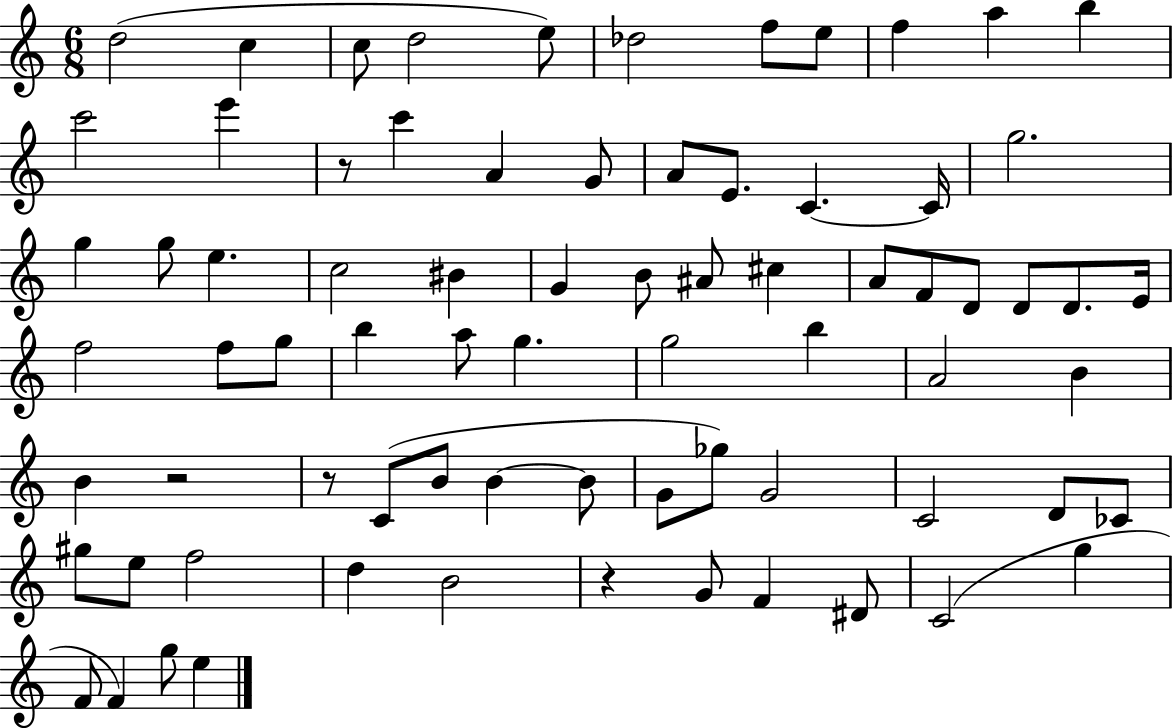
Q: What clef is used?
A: treble